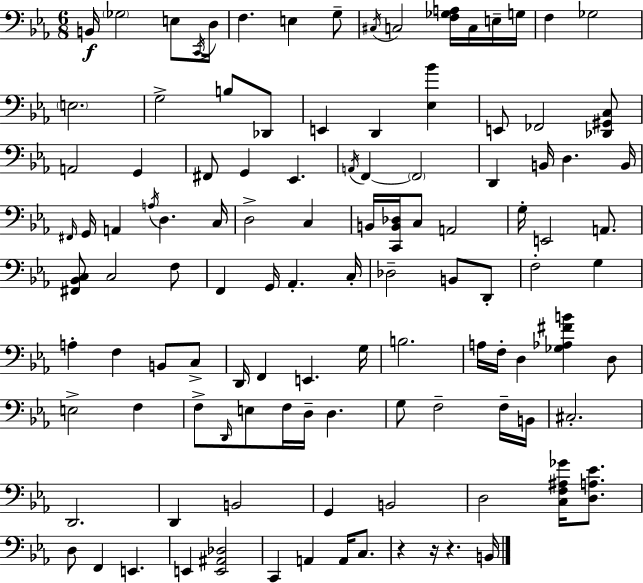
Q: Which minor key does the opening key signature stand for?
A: C minor